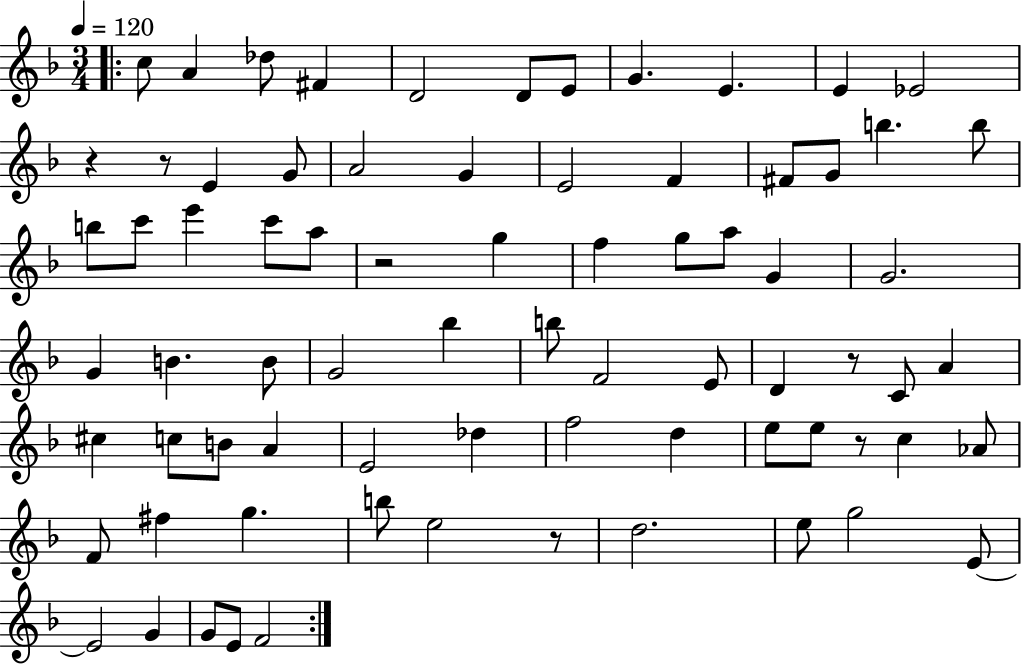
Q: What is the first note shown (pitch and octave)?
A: C5